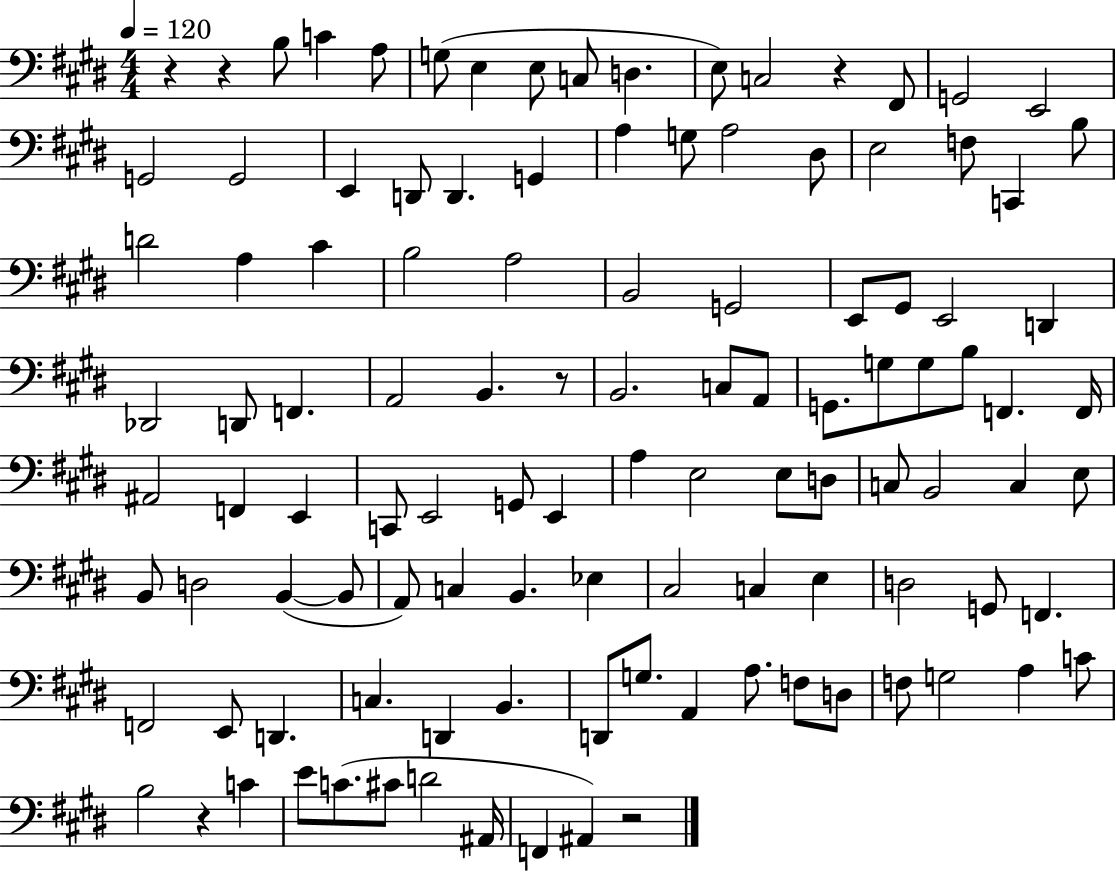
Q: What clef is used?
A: bass